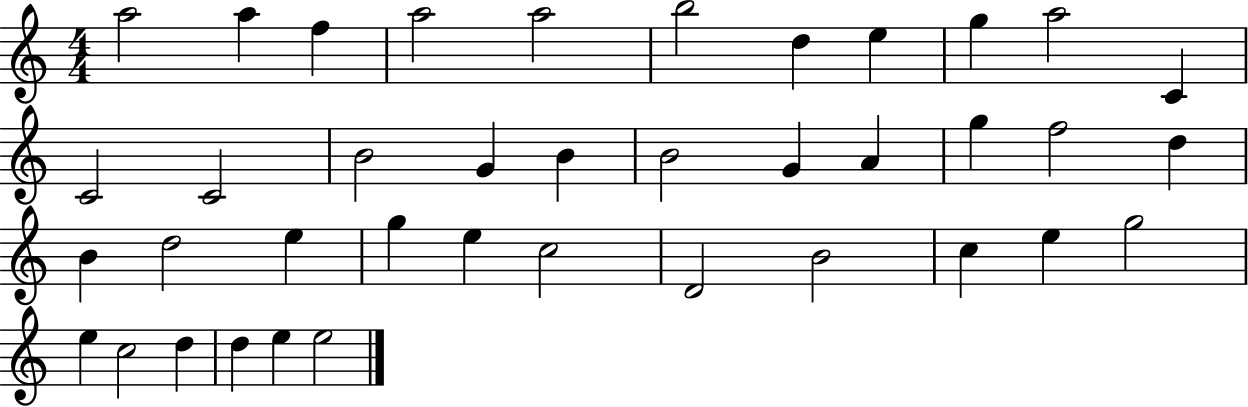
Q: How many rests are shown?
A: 0